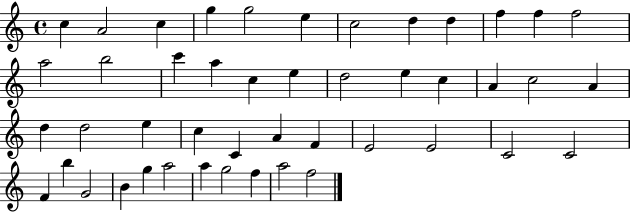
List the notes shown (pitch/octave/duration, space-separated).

C5/q A4/h C5/q G5/q G5/h E5/q C5/h D5/q D5/q F5/q F5/q F5/h A5/h B5/h C6/q A5/q C5/q E5/q D5/h E5/q C5/q A4/q C5/h A4/q D5/q D5/h E5/q C5/q C4/q A4/q F4/q E4/h E4/h C4/h C4/h F4/q B5/q G4/h B4/q G5/q A5/h A5/q G5/h F5/q A5/h F5/h